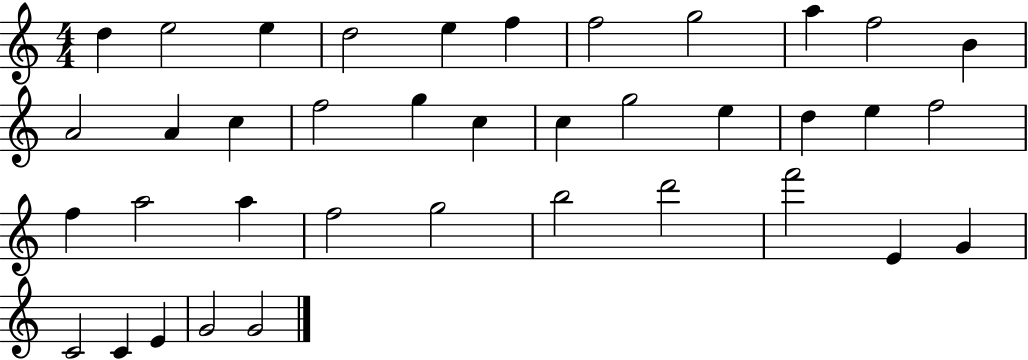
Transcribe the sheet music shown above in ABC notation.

X:1
T:
M:4/4
L:1/8
K:C
d2 e4 e2 | d4 e2 f2 | f4 g4 | a2 f4 B2 |
A4 A2 c2 | f4 g2 c2 | c2 g4 e2 | d2 e2 f4 |
f2 a4 a2 | f4 g4 | b4 d'4 | f'4 E2 G2 |
C4 C2 E2 | G4 G4 |]